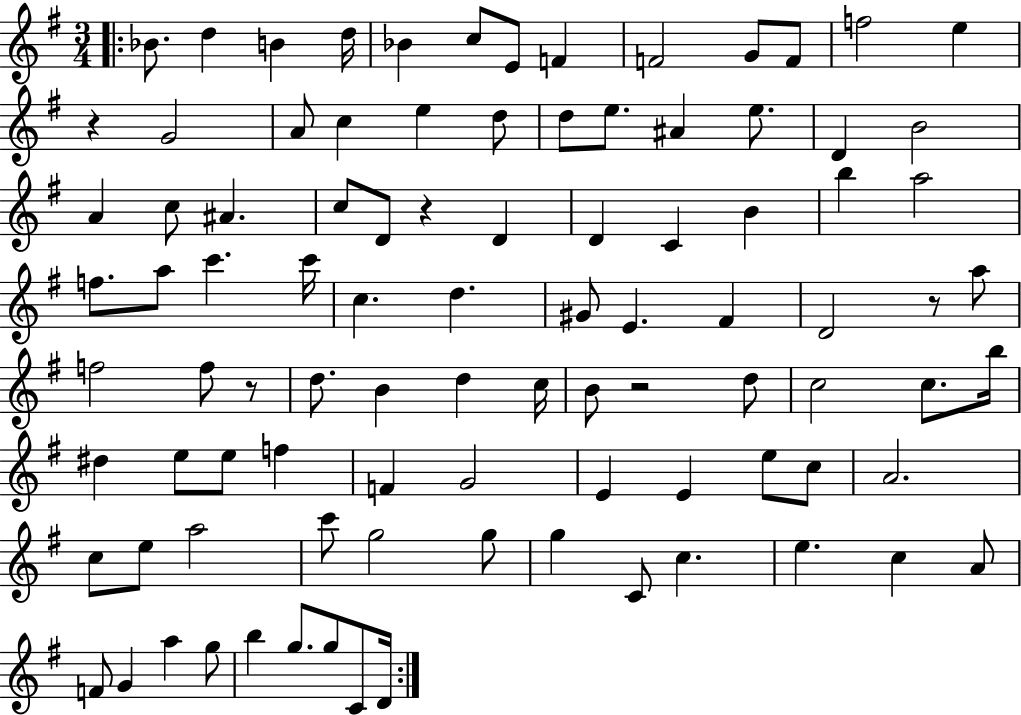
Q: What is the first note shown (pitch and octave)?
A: Bb4